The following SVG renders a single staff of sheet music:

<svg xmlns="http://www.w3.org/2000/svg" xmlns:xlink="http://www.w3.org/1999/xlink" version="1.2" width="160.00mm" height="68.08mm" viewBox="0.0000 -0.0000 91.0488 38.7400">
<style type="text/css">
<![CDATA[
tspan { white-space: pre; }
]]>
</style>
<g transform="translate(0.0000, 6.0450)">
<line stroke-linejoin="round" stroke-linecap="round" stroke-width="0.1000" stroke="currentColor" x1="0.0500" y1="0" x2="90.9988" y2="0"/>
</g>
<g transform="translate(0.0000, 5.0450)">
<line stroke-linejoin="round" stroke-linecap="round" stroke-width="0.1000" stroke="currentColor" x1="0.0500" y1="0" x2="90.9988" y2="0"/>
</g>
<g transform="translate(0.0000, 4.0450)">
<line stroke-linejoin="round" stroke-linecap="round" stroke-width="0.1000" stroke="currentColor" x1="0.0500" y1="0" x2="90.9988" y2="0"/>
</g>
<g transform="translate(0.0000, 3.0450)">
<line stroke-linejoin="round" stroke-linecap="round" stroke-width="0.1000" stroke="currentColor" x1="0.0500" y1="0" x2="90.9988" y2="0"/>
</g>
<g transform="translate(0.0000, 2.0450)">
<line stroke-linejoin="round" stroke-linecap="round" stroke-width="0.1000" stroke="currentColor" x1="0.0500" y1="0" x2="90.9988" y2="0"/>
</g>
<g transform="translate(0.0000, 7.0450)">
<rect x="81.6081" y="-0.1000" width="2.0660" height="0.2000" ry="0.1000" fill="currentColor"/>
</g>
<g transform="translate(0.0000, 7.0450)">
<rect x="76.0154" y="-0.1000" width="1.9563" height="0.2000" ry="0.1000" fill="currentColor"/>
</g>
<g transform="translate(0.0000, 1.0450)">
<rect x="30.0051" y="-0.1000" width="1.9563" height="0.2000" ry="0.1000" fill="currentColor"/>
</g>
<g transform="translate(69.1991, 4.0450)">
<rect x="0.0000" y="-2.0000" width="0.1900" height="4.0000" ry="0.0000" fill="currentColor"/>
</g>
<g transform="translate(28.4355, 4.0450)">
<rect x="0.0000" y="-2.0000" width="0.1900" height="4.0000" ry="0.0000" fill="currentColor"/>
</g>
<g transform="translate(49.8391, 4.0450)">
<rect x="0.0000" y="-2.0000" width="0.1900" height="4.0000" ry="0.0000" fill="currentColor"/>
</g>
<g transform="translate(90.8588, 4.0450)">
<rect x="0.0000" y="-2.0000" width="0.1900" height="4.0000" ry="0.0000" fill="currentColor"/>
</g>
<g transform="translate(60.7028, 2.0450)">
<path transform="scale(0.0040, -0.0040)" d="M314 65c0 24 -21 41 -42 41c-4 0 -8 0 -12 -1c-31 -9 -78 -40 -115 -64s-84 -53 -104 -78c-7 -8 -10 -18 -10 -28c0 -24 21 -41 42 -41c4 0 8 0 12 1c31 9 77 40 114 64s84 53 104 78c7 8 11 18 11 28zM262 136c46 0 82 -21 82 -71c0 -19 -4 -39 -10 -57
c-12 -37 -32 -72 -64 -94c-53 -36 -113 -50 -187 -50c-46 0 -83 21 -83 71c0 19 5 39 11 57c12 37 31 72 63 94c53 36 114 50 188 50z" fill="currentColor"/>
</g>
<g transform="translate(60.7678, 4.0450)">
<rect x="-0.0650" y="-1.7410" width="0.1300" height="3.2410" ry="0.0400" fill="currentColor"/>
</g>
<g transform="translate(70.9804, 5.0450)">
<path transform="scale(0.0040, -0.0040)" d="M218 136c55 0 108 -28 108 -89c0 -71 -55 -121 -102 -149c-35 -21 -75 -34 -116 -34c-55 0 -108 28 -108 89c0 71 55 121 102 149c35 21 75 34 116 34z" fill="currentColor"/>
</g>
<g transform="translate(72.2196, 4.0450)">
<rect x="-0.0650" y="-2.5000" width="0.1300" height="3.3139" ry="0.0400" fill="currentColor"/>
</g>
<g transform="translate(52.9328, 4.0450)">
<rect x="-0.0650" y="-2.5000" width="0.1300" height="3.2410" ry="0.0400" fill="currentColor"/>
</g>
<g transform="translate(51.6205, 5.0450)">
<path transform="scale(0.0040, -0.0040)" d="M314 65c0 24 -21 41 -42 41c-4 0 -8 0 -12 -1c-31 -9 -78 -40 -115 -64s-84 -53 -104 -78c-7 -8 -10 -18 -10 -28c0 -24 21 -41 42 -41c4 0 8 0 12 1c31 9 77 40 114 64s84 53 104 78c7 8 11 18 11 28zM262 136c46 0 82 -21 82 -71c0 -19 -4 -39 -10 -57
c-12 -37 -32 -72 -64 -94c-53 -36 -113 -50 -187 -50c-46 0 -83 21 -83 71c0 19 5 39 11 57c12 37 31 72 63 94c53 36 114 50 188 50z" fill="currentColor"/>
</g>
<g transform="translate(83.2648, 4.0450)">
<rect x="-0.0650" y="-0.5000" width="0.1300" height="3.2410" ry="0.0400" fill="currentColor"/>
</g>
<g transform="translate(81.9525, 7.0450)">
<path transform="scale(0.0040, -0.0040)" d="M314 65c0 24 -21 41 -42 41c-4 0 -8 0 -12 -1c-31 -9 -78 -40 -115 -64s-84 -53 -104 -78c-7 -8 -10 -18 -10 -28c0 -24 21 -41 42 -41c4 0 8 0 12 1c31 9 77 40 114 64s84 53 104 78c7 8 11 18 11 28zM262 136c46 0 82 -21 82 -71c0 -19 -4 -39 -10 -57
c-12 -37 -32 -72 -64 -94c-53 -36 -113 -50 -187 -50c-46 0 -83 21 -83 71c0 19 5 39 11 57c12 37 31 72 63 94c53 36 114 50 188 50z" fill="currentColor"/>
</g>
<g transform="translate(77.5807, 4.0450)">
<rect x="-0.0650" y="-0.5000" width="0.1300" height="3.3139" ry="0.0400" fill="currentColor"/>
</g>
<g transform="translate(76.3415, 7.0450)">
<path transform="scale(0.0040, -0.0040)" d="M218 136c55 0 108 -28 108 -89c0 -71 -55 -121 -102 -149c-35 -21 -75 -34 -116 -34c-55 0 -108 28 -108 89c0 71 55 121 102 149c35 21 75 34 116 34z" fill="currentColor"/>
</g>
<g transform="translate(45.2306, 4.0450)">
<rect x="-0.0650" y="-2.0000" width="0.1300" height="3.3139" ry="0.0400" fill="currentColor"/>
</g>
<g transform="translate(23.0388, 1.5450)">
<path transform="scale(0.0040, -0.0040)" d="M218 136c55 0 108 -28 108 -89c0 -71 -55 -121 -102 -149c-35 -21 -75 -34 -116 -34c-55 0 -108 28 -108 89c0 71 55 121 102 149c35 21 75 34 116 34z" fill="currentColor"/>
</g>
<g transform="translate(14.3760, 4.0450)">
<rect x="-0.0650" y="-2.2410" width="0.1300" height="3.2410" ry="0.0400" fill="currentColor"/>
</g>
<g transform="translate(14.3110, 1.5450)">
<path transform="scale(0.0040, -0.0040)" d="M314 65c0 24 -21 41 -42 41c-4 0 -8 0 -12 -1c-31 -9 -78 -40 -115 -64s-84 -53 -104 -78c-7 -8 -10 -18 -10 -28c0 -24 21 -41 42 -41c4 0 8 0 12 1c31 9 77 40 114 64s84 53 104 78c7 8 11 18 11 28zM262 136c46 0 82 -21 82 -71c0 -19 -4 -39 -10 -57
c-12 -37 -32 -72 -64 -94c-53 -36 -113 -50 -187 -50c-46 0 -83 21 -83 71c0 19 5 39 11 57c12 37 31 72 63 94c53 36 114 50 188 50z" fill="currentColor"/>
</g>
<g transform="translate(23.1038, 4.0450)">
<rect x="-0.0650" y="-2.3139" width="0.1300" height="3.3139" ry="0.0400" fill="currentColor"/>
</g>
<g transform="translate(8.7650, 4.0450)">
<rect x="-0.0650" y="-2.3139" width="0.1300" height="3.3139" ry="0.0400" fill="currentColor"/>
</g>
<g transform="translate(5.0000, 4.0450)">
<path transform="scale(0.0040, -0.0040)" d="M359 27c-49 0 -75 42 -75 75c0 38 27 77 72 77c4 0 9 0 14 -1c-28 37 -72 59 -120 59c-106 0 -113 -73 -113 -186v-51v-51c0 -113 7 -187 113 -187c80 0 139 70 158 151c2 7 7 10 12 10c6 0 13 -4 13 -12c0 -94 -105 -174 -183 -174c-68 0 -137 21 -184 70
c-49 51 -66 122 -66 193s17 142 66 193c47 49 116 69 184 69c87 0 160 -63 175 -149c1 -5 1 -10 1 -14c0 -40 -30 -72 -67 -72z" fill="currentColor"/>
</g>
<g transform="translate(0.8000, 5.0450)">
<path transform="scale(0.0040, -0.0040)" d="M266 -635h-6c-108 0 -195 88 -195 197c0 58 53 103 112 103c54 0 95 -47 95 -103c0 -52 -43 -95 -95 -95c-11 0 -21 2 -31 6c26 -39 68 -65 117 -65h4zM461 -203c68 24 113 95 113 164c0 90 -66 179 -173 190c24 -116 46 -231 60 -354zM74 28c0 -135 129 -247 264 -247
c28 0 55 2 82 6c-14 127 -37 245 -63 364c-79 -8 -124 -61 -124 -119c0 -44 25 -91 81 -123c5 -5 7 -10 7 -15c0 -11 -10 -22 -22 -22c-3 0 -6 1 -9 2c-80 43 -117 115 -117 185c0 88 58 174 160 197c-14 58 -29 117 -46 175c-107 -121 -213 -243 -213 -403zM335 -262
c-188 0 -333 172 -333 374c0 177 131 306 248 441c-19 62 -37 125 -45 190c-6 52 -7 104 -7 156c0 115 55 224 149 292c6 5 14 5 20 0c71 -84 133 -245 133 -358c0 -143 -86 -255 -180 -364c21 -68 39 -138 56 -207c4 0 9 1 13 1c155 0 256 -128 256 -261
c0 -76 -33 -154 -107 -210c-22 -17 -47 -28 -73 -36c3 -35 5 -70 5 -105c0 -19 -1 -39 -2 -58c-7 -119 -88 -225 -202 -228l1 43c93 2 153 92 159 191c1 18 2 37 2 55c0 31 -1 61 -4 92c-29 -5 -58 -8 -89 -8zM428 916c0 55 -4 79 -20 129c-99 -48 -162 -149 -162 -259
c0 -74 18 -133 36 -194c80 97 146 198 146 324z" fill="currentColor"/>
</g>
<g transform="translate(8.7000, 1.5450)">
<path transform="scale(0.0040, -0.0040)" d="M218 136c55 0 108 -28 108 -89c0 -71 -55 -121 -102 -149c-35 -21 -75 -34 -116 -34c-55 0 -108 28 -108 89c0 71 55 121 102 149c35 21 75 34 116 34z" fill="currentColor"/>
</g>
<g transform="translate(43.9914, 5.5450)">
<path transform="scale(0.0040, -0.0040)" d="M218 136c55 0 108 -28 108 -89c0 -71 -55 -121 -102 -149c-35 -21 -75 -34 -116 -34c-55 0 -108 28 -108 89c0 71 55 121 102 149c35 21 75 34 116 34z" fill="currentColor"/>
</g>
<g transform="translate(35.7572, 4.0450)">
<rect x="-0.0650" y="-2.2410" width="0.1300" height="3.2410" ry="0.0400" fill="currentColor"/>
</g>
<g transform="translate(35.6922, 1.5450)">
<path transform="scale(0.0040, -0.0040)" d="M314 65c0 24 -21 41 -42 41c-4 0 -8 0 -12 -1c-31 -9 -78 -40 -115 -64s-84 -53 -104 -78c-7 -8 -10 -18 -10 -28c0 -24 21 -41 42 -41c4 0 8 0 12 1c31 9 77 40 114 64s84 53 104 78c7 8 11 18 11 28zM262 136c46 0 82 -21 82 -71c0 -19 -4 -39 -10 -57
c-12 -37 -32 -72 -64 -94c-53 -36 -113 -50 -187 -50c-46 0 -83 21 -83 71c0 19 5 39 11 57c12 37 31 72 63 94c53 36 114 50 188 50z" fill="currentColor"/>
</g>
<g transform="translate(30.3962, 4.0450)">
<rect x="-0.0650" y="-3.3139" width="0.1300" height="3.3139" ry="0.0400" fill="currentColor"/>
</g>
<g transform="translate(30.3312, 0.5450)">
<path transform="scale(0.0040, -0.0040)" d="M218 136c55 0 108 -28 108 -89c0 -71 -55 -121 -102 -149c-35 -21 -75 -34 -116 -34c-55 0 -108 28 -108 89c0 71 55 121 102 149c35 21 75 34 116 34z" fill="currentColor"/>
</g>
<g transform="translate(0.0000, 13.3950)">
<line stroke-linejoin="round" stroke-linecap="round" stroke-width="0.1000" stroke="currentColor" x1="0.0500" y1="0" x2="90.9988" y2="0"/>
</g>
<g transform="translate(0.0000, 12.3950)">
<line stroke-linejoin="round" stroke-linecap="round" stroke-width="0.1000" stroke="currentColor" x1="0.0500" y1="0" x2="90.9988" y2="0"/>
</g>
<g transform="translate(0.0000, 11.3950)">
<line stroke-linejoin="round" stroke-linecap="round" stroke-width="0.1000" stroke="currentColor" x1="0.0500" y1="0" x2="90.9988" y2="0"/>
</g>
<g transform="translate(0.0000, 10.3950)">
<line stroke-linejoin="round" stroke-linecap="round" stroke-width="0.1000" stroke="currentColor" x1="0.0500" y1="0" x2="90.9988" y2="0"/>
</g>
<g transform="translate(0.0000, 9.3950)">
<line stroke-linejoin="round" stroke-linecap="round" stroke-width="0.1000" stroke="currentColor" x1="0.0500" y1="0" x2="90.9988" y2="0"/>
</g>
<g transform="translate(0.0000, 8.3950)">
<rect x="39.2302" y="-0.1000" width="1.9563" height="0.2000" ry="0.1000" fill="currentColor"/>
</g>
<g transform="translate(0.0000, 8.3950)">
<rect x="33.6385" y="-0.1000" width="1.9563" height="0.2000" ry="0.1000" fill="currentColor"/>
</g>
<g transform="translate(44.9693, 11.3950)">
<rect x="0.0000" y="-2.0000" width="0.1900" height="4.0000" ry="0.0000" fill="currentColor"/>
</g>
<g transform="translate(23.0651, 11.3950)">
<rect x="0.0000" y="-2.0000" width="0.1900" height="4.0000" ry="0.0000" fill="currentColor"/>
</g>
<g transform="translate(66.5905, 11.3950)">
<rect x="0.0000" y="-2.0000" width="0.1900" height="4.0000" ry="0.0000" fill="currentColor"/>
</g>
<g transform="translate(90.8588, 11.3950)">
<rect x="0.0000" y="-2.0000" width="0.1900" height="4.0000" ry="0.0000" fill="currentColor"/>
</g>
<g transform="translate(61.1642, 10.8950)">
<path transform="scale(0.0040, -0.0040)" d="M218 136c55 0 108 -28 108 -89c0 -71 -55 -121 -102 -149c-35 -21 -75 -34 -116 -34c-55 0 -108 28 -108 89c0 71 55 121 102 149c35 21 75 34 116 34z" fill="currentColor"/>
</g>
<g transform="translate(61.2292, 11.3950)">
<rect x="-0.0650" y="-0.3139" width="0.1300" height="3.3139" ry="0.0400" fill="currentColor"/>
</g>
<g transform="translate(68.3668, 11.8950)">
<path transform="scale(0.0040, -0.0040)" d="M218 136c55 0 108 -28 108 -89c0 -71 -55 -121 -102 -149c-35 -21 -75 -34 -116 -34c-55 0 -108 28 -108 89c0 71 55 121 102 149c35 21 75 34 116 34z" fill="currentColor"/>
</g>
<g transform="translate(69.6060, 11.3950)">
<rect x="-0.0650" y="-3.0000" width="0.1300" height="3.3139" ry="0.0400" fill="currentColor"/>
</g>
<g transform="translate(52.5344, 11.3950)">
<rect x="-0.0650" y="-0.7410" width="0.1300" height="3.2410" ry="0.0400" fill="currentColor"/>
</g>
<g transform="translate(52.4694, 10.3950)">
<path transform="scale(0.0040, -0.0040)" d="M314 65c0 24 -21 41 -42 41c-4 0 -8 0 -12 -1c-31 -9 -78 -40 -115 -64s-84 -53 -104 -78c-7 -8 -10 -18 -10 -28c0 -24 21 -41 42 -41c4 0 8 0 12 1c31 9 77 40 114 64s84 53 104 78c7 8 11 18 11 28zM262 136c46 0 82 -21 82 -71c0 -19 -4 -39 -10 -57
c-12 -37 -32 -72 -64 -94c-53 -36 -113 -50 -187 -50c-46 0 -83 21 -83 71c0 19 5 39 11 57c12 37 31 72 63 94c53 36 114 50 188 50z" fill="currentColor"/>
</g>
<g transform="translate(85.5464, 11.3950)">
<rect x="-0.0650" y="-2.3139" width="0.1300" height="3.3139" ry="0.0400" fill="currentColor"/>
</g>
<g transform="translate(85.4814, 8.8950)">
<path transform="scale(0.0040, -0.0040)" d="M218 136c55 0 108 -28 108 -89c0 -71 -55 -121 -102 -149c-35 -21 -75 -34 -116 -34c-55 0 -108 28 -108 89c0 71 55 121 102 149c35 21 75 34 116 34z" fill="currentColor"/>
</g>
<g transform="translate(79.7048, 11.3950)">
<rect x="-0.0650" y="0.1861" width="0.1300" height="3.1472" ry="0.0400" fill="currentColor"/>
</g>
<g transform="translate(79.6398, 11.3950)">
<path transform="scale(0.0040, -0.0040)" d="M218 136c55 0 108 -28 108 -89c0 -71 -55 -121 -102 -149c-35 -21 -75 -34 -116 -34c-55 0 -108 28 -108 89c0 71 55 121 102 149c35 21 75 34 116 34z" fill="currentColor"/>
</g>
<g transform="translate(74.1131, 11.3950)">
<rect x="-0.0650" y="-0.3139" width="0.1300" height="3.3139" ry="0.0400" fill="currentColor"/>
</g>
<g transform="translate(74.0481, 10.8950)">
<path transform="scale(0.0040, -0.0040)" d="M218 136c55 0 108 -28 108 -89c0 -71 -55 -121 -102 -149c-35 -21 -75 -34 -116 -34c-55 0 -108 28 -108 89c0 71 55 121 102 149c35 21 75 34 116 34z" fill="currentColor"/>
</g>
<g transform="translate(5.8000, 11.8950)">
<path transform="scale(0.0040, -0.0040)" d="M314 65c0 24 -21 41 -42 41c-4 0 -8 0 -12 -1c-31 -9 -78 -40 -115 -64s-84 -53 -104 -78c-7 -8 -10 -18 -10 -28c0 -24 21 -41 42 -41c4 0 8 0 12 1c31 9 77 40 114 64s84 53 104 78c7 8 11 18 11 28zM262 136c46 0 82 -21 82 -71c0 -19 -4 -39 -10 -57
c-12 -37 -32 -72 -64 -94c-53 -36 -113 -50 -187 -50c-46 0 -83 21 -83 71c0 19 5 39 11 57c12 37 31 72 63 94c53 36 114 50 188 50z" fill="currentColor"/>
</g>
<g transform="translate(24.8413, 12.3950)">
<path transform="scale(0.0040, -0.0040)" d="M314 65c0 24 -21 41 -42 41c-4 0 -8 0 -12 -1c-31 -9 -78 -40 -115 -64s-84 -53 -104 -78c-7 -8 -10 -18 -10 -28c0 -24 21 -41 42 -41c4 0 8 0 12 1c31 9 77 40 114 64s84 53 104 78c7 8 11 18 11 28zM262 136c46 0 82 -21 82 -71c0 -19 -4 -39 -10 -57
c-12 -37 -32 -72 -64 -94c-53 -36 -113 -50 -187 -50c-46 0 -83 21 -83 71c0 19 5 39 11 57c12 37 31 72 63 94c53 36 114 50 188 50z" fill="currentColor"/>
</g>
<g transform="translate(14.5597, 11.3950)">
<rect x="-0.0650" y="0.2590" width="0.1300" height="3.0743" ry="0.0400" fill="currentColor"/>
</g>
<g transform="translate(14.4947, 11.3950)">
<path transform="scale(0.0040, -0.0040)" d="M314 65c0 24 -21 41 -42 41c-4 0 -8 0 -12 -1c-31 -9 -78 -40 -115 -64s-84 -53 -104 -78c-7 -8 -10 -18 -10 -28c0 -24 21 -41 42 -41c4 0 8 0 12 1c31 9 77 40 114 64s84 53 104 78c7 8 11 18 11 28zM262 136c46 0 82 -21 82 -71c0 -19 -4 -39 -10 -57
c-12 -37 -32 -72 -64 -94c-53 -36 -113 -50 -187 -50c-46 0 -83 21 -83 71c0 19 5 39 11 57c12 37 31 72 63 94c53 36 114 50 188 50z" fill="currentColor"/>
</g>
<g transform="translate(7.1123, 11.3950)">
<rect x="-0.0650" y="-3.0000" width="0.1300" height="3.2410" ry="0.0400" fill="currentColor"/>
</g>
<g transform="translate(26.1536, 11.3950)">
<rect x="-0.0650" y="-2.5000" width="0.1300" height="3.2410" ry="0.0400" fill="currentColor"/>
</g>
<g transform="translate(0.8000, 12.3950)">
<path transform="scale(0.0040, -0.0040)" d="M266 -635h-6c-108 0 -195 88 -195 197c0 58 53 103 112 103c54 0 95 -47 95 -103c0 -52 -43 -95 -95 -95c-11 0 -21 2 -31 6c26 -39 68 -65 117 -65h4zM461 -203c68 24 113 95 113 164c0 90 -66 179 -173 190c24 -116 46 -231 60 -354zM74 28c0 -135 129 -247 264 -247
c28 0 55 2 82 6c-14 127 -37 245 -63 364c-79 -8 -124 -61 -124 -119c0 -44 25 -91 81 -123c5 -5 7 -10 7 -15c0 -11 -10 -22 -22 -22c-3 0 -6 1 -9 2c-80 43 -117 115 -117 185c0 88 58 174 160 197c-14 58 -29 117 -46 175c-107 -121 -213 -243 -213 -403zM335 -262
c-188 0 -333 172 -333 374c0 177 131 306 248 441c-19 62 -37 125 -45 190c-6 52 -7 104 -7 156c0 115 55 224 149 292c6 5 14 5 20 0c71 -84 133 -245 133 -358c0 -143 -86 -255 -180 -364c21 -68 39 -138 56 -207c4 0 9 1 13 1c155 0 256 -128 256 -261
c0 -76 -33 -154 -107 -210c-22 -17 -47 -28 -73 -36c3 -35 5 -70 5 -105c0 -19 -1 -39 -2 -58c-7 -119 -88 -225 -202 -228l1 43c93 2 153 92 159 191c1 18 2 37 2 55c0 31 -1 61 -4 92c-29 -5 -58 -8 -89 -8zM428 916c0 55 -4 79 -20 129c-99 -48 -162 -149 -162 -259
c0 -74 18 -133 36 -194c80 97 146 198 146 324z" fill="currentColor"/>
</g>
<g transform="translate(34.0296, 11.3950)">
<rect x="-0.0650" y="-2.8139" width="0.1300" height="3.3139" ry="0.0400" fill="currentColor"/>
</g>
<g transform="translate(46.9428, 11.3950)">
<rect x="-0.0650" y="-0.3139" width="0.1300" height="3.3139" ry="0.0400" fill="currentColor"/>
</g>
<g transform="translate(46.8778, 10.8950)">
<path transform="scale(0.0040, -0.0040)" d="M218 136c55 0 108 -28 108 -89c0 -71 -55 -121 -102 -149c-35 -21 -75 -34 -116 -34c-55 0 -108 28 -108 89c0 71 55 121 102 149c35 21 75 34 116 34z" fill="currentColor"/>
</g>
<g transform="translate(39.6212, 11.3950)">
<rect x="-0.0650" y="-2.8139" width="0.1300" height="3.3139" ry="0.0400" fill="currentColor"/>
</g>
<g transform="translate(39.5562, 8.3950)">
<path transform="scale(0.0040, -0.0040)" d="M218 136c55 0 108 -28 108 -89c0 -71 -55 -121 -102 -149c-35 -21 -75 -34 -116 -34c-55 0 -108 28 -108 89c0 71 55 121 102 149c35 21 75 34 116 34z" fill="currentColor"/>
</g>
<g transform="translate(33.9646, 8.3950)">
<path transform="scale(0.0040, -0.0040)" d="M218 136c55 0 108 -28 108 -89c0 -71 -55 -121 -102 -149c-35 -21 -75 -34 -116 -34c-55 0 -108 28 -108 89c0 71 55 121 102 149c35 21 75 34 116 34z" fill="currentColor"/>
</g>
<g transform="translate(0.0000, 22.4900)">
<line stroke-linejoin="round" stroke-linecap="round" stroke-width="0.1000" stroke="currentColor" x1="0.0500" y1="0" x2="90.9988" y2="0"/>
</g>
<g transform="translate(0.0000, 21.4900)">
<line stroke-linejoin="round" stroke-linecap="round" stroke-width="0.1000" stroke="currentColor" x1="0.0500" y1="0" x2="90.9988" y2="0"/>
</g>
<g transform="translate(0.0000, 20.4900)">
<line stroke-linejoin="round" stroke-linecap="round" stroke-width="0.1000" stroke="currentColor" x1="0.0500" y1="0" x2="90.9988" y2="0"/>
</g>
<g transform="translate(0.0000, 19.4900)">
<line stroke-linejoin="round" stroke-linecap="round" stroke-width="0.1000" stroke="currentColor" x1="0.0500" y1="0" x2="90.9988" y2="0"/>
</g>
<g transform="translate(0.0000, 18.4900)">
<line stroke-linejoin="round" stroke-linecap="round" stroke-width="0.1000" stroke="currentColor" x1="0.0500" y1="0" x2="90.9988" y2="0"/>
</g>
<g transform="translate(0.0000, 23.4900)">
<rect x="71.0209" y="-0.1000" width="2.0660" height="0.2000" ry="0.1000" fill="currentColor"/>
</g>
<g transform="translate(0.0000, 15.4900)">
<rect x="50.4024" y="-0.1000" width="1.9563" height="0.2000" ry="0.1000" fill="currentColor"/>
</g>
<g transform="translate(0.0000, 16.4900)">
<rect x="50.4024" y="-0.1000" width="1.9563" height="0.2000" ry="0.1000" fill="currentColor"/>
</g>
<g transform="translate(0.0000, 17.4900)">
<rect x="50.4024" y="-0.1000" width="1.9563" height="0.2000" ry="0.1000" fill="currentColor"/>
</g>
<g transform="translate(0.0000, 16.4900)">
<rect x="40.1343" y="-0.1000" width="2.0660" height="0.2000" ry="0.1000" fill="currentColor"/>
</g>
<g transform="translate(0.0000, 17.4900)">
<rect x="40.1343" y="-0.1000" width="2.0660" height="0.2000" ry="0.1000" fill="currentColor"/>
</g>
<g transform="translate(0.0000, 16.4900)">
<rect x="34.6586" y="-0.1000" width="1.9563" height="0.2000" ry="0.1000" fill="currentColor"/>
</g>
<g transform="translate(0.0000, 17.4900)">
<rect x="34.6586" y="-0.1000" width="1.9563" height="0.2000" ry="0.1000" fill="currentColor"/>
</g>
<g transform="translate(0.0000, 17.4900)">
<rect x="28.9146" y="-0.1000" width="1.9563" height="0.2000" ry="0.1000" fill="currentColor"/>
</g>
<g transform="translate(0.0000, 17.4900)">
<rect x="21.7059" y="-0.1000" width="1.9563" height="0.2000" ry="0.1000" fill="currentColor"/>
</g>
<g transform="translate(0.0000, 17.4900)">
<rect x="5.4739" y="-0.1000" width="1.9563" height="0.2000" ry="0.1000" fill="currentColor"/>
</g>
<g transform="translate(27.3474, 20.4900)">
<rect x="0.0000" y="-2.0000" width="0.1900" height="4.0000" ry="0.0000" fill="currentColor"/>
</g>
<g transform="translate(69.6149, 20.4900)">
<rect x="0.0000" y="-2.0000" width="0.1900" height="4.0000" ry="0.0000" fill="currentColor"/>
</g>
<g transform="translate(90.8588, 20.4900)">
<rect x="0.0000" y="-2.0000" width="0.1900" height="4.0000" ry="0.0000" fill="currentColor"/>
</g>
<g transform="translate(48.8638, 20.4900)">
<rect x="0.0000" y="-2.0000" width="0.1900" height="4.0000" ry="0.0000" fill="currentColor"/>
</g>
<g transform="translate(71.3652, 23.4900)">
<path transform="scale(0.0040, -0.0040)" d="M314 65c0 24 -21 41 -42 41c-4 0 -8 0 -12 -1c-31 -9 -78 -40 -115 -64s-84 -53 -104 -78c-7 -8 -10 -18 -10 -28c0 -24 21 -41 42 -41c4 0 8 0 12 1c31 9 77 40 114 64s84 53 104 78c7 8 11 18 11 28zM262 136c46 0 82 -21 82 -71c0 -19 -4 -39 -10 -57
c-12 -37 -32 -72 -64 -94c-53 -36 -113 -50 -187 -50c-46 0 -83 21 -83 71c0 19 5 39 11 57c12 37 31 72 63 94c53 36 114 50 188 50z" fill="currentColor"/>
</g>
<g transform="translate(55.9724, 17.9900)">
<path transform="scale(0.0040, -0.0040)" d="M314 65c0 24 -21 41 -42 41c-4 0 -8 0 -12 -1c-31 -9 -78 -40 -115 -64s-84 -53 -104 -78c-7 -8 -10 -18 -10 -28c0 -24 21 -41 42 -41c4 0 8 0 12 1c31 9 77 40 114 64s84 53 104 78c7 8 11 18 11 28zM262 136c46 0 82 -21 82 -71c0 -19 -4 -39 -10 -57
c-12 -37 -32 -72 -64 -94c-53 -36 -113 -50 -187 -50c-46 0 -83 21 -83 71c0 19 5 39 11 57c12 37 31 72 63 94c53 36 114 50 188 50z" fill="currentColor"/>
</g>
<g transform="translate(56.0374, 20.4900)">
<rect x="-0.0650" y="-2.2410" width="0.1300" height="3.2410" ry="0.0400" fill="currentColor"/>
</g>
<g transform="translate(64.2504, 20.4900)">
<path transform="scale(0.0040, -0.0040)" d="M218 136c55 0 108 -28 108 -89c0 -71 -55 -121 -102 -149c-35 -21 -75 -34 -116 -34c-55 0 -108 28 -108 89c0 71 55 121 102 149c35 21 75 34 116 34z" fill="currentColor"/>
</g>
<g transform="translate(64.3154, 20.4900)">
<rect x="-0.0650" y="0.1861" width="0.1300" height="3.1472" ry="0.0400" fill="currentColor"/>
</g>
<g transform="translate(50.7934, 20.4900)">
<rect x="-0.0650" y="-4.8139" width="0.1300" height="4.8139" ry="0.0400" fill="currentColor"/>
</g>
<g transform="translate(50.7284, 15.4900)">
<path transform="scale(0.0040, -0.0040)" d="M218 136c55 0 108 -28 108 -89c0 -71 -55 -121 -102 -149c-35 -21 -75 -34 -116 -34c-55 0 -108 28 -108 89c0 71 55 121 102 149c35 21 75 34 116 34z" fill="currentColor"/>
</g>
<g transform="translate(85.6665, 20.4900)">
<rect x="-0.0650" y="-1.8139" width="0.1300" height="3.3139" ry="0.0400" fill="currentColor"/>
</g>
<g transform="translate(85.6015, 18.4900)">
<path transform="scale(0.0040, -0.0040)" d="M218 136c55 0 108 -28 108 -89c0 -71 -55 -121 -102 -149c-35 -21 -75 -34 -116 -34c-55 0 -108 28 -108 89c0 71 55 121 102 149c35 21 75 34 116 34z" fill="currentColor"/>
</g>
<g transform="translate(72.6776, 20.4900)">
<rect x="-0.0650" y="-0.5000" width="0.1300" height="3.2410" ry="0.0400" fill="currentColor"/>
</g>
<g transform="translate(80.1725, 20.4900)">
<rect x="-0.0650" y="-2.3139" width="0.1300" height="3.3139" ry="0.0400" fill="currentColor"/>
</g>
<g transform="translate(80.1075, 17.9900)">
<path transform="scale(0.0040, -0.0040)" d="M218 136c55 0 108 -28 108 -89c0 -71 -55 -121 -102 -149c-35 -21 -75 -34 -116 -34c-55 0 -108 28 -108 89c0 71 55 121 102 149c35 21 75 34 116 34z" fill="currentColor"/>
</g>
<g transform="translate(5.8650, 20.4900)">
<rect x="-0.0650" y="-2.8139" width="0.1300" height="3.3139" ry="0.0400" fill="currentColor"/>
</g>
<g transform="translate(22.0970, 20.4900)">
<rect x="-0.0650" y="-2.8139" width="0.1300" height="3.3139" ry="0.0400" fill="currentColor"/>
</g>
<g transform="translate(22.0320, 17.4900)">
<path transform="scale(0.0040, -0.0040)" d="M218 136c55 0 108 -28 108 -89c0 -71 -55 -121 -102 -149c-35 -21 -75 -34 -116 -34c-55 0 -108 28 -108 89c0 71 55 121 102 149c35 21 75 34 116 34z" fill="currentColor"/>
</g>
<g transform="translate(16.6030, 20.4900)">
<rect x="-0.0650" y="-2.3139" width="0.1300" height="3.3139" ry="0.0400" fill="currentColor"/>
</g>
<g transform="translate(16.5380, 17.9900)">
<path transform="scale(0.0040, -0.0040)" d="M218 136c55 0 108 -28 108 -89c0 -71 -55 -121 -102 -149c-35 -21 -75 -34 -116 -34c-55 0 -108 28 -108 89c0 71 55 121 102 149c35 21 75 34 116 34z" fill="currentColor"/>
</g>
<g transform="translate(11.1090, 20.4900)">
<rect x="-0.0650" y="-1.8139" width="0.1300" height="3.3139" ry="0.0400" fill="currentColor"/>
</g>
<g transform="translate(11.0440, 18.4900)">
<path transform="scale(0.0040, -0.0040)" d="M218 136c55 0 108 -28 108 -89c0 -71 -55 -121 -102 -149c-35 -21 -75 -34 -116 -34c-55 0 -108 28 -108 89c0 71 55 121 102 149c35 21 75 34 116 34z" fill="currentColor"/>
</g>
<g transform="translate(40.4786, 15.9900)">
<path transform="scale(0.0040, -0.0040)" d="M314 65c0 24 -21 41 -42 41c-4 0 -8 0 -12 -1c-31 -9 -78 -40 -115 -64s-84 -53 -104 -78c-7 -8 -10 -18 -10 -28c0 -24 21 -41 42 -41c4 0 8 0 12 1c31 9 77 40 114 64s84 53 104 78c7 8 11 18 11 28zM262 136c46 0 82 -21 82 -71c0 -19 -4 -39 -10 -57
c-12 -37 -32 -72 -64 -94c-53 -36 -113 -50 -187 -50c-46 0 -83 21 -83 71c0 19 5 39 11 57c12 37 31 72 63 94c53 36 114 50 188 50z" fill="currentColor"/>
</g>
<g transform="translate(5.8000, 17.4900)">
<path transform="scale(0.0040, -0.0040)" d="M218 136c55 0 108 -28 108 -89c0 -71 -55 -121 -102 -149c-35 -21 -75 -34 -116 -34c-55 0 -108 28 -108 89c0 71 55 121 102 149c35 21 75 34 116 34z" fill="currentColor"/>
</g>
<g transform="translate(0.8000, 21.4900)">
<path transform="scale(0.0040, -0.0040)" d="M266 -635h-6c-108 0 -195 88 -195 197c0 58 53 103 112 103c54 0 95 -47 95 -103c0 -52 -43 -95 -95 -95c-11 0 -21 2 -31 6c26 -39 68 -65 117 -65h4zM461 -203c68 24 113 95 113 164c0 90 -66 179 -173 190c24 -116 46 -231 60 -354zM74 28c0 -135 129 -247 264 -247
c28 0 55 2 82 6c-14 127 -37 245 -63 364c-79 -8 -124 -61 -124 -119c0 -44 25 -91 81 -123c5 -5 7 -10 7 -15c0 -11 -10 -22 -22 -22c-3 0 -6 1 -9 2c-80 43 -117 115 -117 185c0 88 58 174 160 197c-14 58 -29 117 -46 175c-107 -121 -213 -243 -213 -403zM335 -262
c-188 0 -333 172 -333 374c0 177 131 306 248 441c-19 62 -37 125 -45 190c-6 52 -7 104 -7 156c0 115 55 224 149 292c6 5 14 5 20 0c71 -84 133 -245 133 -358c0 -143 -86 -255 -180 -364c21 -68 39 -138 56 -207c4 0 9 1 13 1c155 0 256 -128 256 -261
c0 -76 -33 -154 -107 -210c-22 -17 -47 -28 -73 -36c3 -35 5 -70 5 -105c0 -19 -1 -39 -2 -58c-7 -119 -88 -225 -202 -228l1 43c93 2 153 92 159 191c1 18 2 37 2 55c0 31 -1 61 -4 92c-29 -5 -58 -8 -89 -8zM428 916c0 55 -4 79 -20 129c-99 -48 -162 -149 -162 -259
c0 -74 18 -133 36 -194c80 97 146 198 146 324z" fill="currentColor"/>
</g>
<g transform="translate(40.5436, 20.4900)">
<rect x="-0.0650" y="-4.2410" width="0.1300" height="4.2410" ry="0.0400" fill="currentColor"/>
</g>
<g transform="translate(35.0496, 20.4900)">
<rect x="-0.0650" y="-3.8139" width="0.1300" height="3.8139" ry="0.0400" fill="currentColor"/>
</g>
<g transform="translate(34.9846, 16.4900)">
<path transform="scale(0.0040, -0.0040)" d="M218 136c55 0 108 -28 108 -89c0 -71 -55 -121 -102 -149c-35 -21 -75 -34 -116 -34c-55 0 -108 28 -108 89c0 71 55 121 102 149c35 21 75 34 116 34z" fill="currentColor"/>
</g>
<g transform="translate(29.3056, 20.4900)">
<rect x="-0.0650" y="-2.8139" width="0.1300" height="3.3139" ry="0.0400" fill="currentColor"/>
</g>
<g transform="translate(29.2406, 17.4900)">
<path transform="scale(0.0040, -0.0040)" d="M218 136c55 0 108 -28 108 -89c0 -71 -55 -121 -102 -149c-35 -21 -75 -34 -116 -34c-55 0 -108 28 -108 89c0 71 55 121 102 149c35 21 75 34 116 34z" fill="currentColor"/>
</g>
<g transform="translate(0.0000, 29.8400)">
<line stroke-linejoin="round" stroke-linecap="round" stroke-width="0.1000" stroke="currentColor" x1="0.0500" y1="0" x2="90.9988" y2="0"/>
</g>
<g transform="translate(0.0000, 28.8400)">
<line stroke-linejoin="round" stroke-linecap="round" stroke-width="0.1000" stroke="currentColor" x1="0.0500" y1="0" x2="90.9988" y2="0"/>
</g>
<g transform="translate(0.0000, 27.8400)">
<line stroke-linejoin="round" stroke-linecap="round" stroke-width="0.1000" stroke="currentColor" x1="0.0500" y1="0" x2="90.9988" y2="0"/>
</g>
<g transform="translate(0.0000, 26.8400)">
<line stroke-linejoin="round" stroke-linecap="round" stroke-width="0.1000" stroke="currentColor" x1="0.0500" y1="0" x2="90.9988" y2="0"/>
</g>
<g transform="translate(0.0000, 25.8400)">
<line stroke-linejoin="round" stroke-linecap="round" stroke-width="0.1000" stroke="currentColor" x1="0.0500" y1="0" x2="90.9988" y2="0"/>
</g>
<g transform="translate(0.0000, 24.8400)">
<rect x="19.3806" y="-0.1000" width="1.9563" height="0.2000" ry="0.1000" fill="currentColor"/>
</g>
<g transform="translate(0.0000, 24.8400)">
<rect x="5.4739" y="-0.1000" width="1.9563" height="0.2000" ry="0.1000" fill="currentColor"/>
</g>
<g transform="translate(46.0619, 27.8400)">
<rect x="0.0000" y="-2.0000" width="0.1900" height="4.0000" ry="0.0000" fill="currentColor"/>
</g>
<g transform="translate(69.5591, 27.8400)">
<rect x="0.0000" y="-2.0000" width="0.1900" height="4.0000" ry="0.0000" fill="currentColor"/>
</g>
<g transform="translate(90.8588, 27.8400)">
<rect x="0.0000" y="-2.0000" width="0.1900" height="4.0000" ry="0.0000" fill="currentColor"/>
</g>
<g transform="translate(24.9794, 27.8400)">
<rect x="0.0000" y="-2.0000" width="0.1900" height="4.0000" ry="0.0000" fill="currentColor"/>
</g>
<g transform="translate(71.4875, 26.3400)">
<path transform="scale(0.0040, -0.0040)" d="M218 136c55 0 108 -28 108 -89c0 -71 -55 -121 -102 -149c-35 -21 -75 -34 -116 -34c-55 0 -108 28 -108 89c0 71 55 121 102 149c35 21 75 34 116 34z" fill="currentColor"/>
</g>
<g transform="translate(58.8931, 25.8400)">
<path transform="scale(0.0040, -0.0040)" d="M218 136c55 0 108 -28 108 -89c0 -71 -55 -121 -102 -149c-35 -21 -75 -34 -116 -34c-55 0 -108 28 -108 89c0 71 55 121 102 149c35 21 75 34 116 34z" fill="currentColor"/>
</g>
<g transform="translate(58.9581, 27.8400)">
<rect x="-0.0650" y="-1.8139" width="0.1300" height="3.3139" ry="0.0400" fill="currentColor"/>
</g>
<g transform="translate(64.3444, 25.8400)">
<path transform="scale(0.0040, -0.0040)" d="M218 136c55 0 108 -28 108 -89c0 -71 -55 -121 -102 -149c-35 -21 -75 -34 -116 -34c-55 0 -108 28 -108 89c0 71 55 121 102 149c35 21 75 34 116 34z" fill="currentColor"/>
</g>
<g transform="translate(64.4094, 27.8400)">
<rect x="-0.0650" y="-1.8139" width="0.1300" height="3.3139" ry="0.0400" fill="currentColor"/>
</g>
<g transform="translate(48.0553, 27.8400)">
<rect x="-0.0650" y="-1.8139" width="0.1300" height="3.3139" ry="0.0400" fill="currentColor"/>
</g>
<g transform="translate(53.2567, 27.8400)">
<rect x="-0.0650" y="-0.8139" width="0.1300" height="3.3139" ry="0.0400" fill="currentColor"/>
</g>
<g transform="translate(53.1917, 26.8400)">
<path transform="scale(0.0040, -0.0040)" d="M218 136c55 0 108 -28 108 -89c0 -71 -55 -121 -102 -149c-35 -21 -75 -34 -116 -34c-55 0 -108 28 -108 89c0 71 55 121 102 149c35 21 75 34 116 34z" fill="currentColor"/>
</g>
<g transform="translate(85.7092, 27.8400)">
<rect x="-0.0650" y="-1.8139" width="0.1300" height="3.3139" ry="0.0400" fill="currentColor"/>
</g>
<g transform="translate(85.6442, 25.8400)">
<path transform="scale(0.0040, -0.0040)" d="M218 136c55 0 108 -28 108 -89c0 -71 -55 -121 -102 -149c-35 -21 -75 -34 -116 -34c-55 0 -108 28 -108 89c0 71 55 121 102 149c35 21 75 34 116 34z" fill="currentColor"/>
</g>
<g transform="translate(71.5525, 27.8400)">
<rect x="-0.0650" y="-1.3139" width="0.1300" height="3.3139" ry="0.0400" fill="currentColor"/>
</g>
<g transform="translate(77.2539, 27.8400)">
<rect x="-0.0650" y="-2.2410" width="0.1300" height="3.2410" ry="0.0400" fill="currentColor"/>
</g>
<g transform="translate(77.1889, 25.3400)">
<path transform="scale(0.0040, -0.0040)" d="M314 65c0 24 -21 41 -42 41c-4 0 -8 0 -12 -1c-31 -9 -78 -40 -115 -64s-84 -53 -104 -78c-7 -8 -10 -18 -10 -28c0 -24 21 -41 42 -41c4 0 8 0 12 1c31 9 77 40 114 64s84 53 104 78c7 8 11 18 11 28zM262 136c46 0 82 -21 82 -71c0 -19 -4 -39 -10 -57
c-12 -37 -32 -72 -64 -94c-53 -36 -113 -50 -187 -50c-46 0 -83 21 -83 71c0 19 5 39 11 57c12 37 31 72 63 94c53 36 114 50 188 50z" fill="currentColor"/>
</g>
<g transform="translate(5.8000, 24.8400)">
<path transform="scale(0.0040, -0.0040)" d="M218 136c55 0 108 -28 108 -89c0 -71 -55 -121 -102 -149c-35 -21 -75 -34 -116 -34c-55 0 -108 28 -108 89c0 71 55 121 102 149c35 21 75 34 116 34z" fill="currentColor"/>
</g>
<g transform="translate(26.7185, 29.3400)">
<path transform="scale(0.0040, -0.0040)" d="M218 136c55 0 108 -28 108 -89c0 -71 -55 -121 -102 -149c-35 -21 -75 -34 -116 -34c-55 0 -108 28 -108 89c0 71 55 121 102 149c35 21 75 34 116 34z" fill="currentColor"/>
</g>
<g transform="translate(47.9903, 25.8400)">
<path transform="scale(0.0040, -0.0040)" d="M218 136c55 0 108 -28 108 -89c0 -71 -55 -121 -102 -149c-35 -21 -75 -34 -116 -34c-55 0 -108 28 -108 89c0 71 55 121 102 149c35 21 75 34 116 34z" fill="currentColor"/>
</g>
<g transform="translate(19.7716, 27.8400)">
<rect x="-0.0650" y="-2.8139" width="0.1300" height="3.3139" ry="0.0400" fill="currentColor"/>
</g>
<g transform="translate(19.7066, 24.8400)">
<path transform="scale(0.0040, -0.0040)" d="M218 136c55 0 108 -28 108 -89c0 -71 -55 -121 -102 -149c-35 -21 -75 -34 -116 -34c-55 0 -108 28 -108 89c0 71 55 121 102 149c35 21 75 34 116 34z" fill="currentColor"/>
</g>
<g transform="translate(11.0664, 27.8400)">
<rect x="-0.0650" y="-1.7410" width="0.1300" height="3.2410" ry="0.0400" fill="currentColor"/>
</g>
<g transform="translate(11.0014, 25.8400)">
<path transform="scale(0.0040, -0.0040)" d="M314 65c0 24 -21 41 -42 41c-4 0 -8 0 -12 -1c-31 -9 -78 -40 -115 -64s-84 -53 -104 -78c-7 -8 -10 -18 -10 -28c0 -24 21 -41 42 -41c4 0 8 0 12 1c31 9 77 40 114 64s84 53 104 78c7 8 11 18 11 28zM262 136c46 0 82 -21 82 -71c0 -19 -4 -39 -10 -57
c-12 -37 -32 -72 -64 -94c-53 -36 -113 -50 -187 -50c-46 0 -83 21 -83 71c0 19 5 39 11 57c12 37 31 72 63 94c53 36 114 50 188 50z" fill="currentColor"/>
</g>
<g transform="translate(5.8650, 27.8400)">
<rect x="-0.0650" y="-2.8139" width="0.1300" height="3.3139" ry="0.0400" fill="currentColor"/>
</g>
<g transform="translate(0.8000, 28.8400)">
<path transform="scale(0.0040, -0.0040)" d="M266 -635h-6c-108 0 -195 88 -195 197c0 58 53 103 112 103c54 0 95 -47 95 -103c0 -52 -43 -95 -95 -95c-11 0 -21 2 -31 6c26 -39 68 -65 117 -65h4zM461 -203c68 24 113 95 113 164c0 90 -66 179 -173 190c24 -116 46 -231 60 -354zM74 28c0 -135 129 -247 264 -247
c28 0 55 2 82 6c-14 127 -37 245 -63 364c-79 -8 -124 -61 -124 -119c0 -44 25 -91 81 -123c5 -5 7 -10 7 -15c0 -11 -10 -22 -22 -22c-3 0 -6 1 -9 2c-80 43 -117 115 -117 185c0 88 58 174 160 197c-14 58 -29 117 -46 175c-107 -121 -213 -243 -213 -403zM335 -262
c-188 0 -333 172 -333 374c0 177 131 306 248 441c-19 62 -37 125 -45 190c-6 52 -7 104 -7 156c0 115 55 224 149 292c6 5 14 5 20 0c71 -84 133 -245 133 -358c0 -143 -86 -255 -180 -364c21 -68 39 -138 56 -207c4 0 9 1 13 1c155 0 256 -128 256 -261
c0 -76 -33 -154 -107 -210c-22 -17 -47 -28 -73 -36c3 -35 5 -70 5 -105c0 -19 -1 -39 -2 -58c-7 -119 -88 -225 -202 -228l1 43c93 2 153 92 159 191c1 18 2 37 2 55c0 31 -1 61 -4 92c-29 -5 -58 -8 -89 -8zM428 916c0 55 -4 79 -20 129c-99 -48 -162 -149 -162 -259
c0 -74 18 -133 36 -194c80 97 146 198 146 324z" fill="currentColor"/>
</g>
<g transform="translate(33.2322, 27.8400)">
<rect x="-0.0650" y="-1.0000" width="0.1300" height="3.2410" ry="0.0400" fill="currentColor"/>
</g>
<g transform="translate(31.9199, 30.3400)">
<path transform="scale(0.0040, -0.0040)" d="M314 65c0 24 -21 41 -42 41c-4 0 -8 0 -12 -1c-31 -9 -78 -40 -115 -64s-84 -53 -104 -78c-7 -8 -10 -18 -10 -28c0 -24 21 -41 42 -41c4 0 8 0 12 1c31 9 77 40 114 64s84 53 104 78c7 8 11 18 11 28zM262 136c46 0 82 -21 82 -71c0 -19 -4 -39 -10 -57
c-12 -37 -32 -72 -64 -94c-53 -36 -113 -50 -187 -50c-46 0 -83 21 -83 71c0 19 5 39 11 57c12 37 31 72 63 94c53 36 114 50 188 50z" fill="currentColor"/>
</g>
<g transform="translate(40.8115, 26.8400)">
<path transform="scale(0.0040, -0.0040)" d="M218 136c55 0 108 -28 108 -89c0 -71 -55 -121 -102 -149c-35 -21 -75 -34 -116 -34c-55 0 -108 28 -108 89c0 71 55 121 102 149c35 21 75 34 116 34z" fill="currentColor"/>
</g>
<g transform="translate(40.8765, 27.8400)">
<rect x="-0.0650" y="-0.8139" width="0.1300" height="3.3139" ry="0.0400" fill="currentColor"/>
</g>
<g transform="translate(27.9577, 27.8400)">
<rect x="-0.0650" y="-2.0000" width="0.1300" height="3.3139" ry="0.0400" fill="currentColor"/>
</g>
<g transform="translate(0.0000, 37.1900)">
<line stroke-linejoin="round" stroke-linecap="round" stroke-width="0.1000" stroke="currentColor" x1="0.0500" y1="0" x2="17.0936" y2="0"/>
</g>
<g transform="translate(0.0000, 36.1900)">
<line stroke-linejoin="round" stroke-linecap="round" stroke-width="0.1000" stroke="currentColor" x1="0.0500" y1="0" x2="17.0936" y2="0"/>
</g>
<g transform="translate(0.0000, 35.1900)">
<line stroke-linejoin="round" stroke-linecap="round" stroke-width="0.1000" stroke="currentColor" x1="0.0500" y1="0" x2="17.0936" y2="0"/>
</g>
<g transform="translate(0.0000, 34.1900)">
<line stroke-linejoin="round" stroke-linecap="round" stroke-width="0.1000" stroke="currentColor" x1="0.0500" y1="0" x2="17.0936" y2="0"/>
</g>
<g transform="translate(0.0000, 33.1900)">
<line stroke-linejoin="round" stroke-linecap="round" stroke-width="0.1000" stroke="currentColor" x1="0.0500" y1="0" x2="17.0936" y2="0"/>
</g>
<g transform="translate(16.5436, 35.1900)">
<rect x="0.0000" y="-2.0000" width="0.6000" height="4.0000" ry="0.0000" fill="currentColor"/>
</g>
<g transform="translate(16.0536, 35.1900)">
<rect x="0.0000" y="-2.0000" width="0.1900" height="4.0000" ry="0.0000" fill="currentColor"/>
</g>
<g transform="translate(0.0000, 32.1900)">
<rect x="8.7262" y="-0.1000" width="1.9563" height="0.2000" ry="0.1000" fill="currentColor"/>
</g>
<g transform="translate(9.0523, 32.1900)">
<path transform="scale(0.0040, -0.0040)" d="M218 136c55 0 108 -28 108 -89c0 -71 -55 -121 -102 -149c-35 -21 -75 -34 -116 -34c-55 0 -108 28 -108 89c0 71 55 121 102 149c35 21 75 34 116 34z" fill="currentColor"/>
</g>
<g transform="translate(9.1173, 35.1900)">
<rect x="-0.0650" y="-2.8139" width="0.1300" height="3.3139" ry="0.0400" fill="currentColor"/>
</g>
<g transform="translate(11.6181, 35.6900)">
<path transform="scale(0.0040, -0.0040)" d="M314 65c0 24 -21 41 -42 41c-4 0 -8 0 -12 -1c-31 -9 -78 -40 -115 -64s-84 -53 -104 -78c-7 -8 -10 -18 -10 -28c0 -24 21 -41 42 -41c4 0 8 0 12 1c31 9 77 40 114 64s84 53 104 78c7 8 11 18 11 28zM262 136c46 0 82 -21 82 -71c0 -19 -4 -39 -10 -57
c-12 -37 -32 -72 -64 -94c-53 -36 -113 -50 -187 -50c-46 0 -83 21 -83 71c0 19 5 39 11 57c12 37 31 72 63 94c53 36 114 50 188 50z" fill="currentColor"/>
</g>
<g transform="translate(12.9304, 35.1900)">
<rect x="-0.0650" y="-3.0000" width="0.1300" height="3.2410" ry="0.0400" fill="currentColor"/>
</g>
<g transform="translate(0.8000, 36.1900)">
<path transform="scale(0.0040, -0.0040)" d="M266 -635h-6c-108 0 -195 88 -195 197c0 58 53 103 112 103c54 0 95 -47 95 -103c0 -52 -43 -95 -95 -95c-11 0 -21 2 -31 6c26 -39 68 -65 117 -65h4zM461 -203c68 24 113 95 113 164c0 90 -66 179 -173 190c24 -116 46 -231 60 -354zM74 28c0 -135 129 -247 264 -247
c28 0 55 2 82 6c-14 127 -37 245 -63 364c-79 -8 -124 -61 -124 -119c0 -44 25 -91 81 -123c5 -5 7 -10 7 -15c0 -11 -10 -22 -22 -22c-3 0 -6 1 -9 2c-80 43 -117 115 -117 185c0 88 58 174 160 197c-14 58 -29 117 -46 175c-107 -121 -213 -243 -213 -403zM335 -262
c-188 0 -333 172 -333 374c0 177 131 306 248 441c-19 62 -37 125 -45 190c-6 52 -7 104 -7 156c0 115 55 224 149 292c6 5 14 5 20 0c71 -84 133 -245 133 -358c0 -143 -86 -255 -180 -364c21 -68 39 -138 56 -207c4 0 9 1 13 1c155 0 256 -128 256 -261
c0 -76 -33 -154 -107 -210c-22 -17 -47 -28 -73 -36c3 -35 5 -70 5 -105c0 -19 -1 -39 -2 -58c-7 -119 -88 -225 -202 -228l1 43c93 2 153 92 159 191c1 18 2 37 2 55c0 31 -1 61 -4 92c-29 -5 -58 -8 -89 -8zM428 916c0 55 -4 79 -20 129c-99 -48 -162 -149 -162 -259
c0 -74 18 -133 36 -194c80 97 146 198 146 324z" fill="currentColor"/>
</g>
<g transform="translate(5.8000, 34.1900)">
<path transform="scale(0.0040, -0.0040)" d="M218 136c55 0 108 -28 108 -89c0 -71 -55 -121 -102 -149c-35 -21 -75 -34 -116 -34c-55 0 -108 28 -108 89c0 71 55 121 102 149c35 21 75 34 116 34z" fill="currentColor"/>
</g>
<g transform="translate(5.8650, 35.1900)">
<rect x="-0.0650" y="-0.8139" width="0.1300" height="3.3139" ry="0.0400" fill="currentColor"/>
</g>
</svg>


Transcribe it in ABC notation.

X:1
T:
M:C
L:1/8
K:C
g2 g4 g2 | b2 g4 F2 | G4 f4 | G2 C2 C4 |
A4 B4 | G4 a2 a2 | c2 d4 c2 | A2 c2 B2 g2 |
a2 f2 g2 a2 | a2 c'2 d'4 | e'2 g4 B2 | C4 g2 f2 |
a2 f4 a2 | F2 D4 d2 | f2 d2 f2 f2 | e2 g4 f2 |
d2 a2 A4 |]